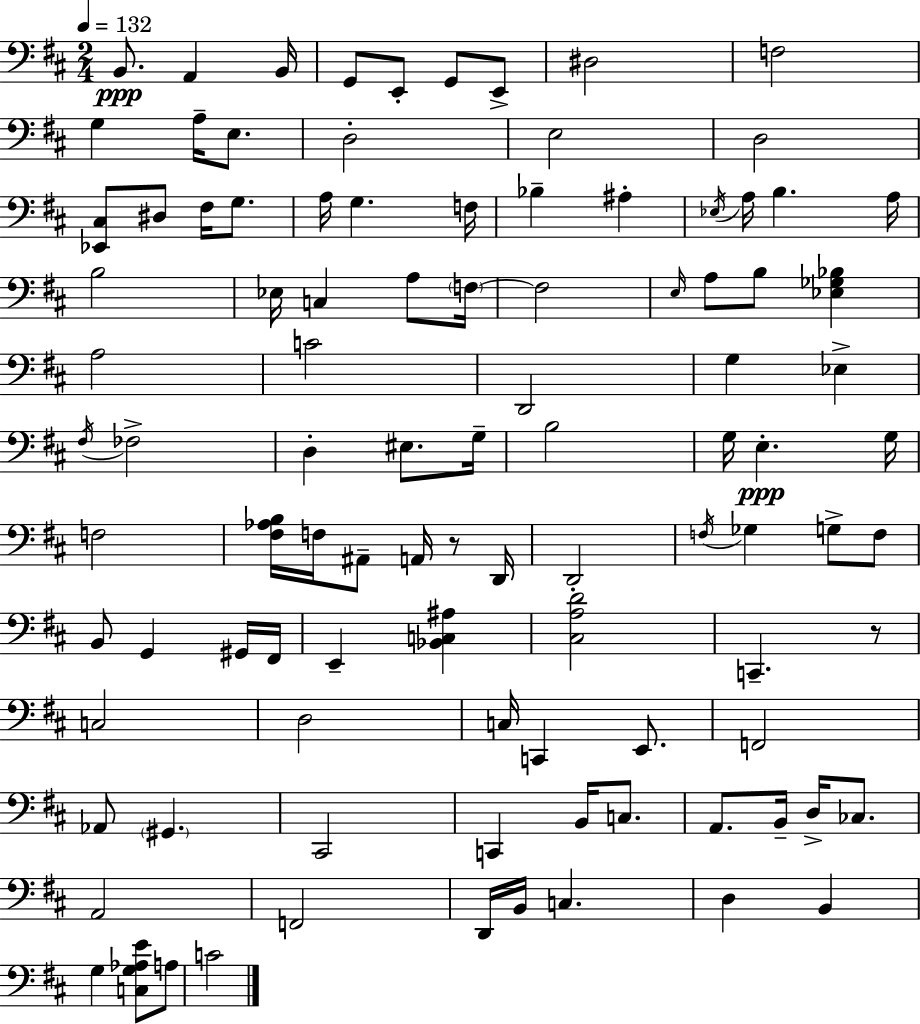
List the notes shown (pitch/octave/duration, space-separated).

B2/e. A2/q B2/s G2/e E2/e G2/e E2/e D#3/h F3/h G3/q A3/s E3/e. D3/h E3/h D3/h [Eb2,C#3]/e D#3/e F#3/s G3/e. A3/s G3/q. F3/s Bb3/q A#3/q {Eb3/s} A3/s B3/q. A3/s B3/h Eb3/s C3/q A3/e F3/s F3/h {E3/s} A3/e B3/e [Eb3,Gb3,Bb3]/q A3/h C4/h D2/h G3/q Eb3/q {F#3/s} Fb3/h D3/q E#3/e. G3/s B3/h G3/s E3/q. G3/s F3/h [F#3,Ab3,B3]/s F3/s A#2/e A2/s R/e D2/s D2/h {F3/s} Gb3/q G3/e F3/e B2/e G2/q G#2/s F#2/s E2/q [Bb2,C3,A#3]/q [C#3,A3,D4]/h C2/q. R/e C3/h D3/h C3/s C2/q E2/e. F2/h Ab2/e G#2/q. C#2/h C2/q B2/s C3/e. A2/e. B2/s D3/s Cb3/e. A2/h F2/h D2/s B2/s C3/q. D3/q B2/q G3/q [C3,G3,Ab3,E4]/e A3/e C4/h